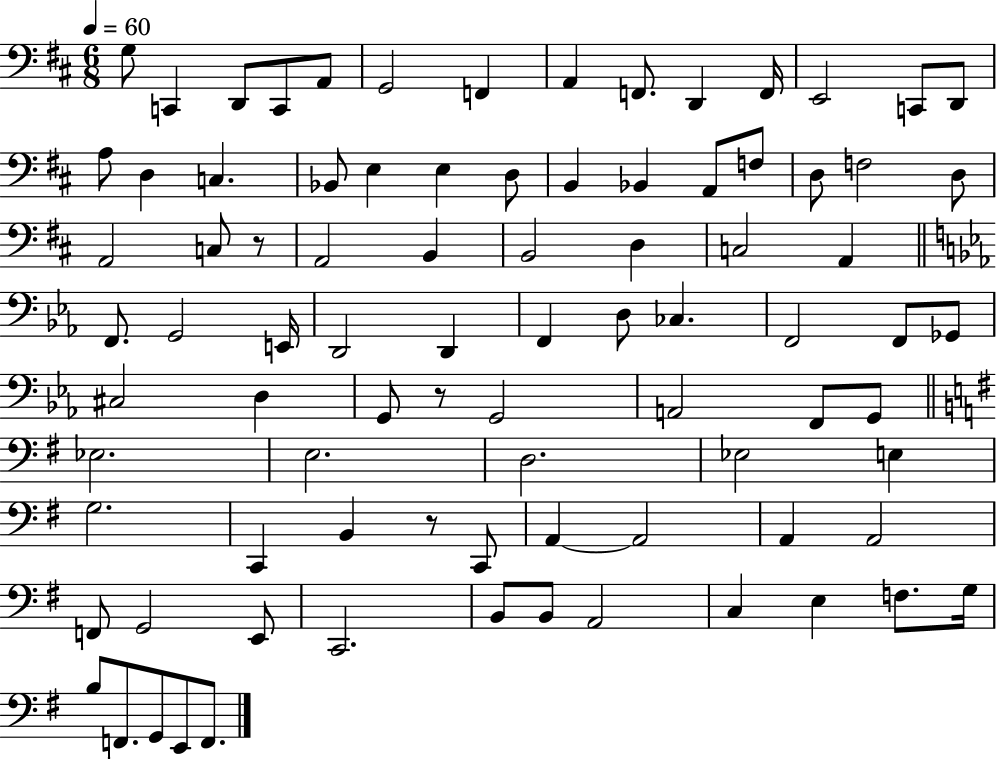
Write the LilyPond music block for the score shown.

{
  \clef bass
  \numericTimeSignature
  \time 6/8
  \key d \major
  \tempo 4 = 60
  g8 c,4 d,8 c,8 a,8 | g,2 f,4 | a,4 f,8. d,4 f,16 | e,2 c,8 d,8 | \break a8 d4 c4. | bes,8 e4 e4 d8 | b,4 bes,4 a,8 f8 | d8 f2 d8 | \break a,2 c8 r8 | a,2 b,4 | b,2 d4 | c2 a,4 | \break \bar "||" \break \key ees \major f,8. g,2 e,16 | d,2 d,4 | f,4 d8 ces4. | f,2 f,8 ges,8 | \break cis2 d4 | g,8 r8 g,2 | a,2 f,8 g,8 | \bar "||" \break \key e \minor ees2. | e2. | d2. | ees2 e4 | \break g2. | c,4 b,4 r8 c,8 | a,4~ a,2 | a,4 a,2 | \break f,8 g,2 e,8 | c,2. | b,8 b,8 a,2 | c4 e4 f8. g16 | \break b8 f,8. g,8 e,8 f,8. | \bar "|."
}